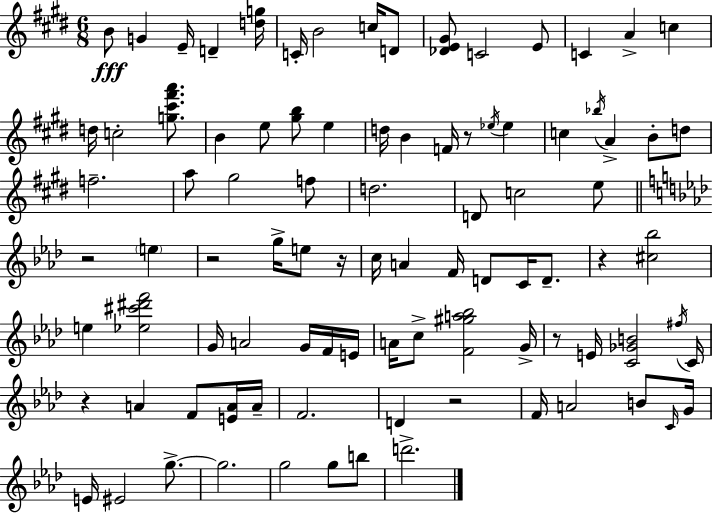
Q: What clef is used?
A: treble